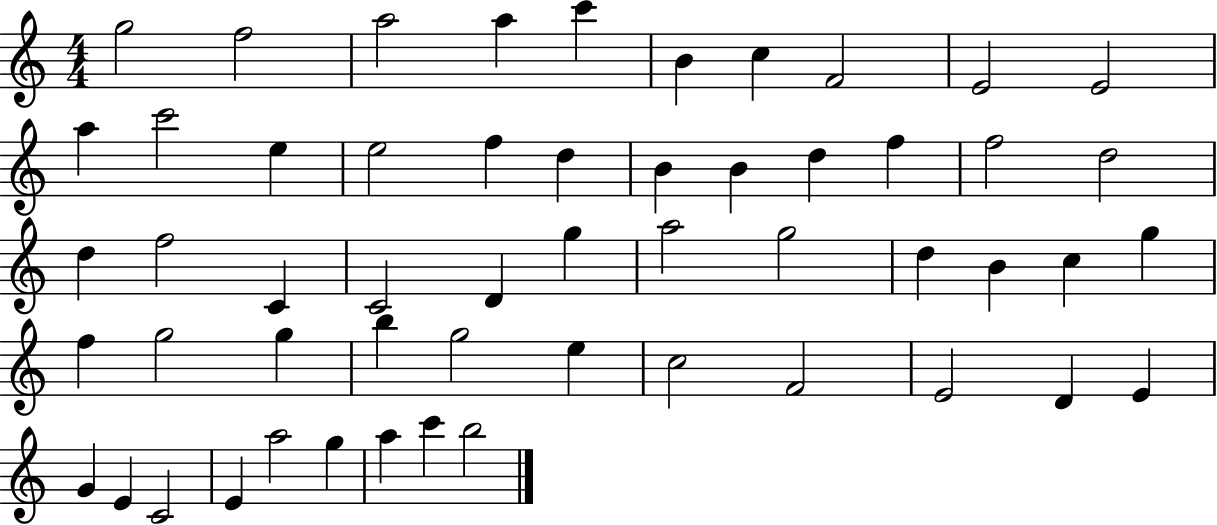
{
  \clef treble
  \numericTimeSignature
  \time 4/4
  \key c \major
  g''2 f''2 | a''2 a''4 c'''4 | b'4 c''4 f'2 | e'2 e'2 | \break a''4 c'''2 e''4 | e''2 f''4 d''4 | b'4 b'4 d''4 f''4 | f''2 d''2 | \break d''4 f''2 c'4 | c'2 d'4 g''4 | a''2 g''2 | d''4 b'4 c''4 g''4 | \break f''4 g''2 g''4 | b''4 g''2 e''4 | c''2 f'2 | e'2 d'4 e'4 | \break g'4 e'4 c'2 | e'4 a''2 g''4 | a''4 c'''4 b''2 | \bar "|."
}